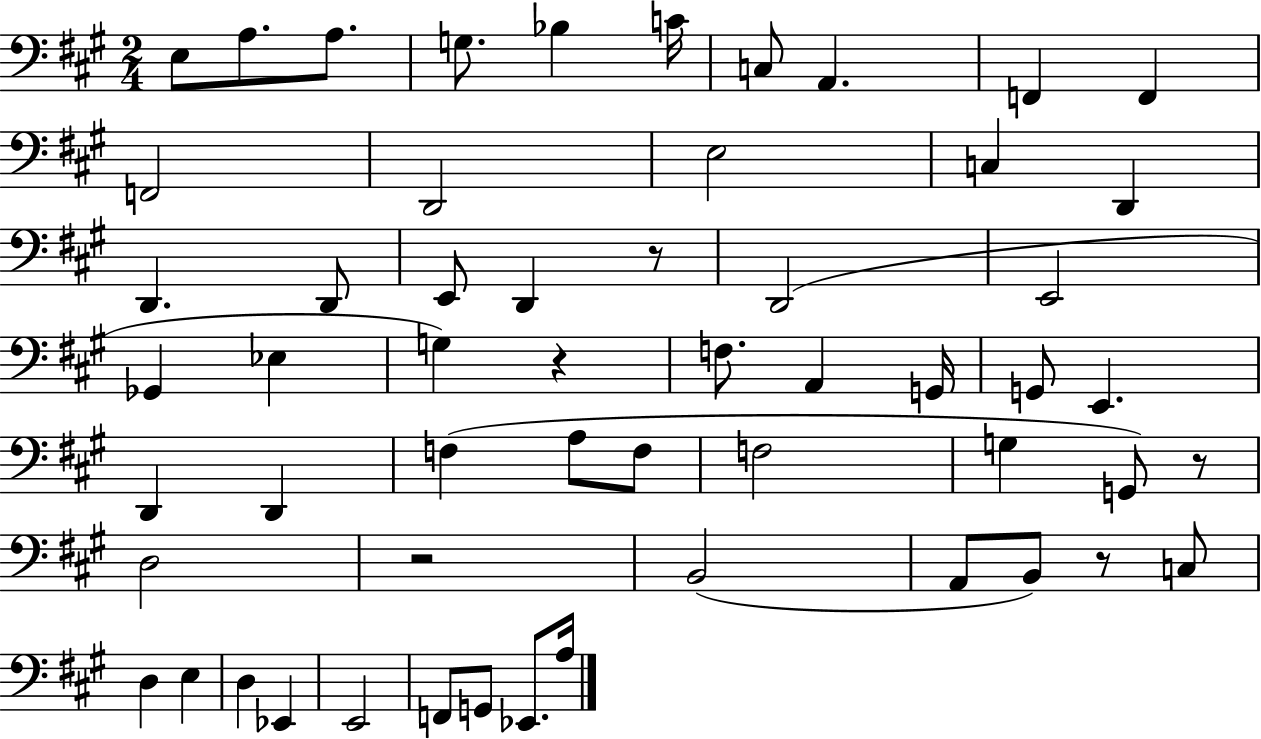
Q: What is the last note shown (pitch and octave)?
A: A3